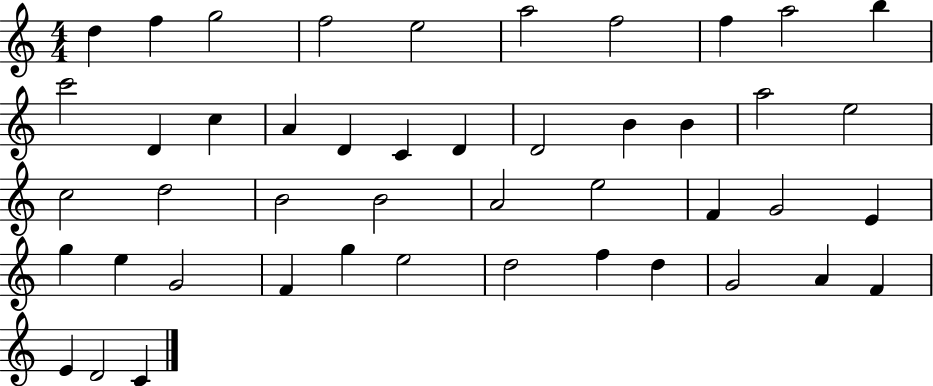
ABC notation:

X:1
T:
M:4/4
L:1/8
K:C
d2 f2 g4 | f4 e4 | a4 f4 | f2 a4 b2 |
c'4 D2 c2 | A2 D2 C2 D2 | D4 B2 B2 | a4 e4 |
c4 d4 | B4 B4 | A4 e4 | F2 G4 E2 |
g2 e2 G4 | F2 g2 e4 | d4 f2 d2 | G4 A2 F2 |
E2 D4 C2 |]